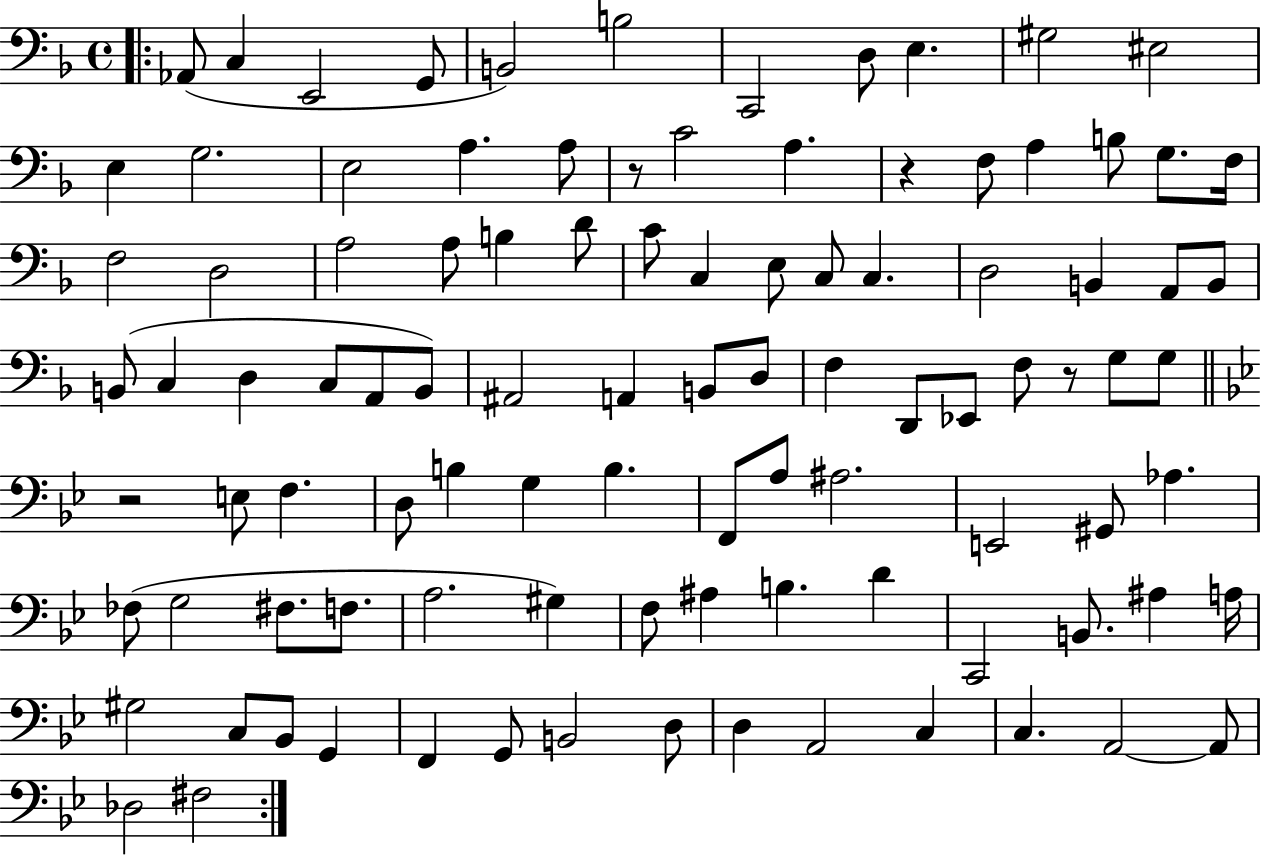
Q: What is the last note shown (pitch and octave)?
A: F#3